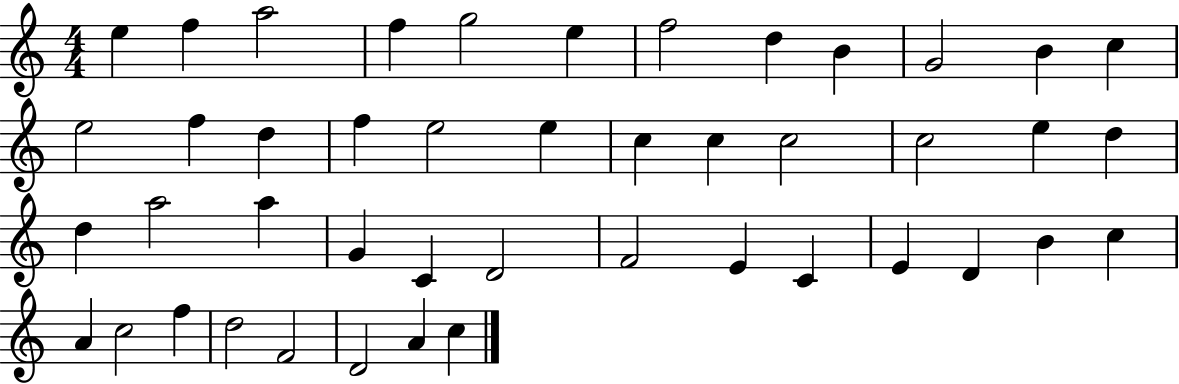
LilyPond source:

{
  \clef treble
  \numericTimeSignature
  \time 4/4
  \key c \major
  e''4 f''4 a''2 | f''4 g''2 e''4 | f''2 d''4 b'4 | g'2 b'4 c''4 | \break e''2 f''4 d''4 | f''4 e''2 e''4 | c''4 c''4 c''2 | c''2 e''4 d''4 | \break d''4 a''2 a''4 | g'4 c'4 d'2 | f'2 e'4 c'4 | e'4 d'4 b'4 c''4 | \break a'4 c''2 f''4 | d''2 f'2 | d'2 a'4 c''4 | \bar "|."
}